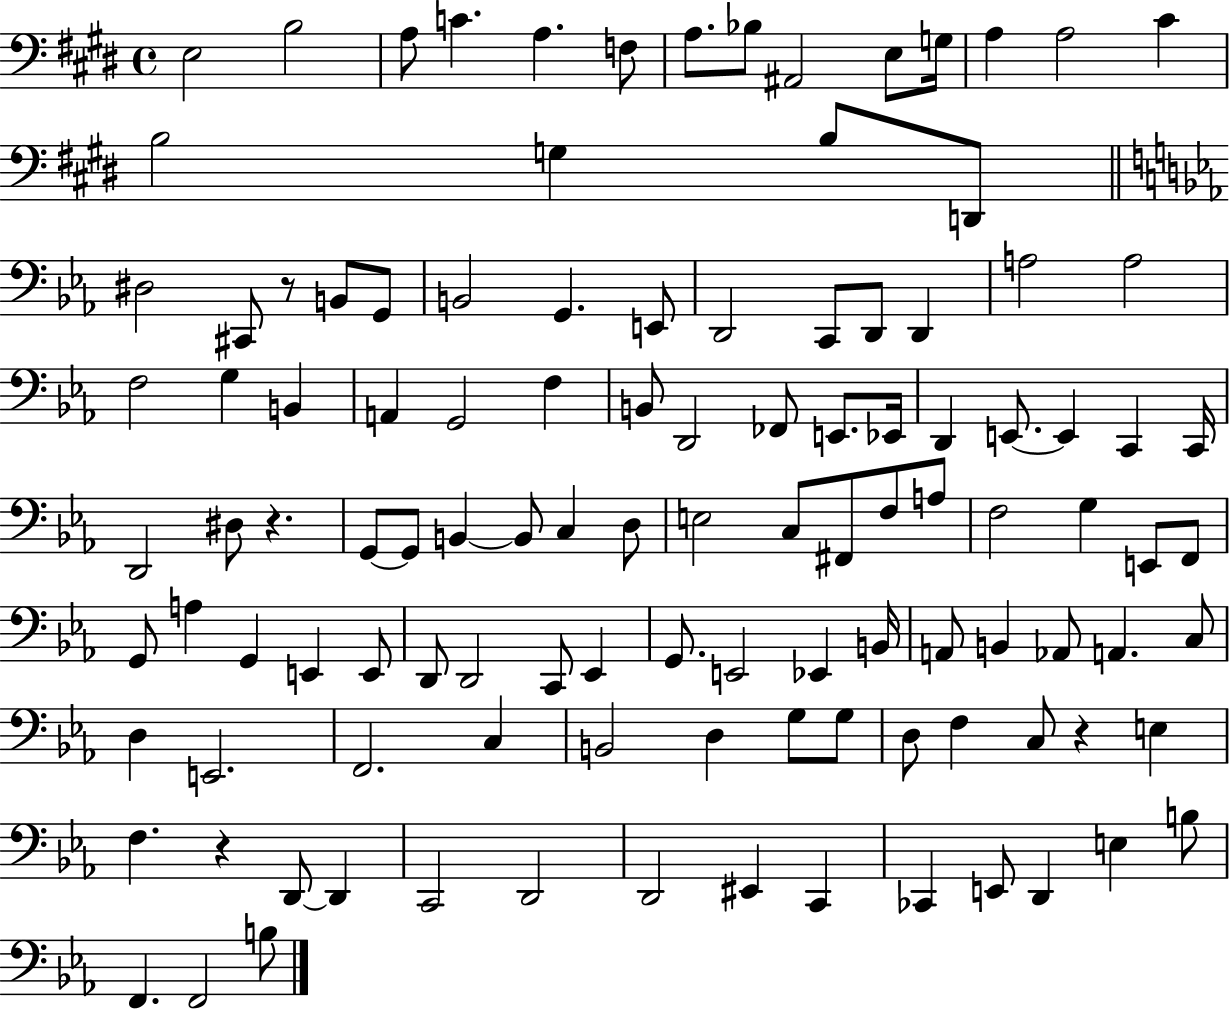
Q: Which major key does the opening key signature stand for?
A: E major